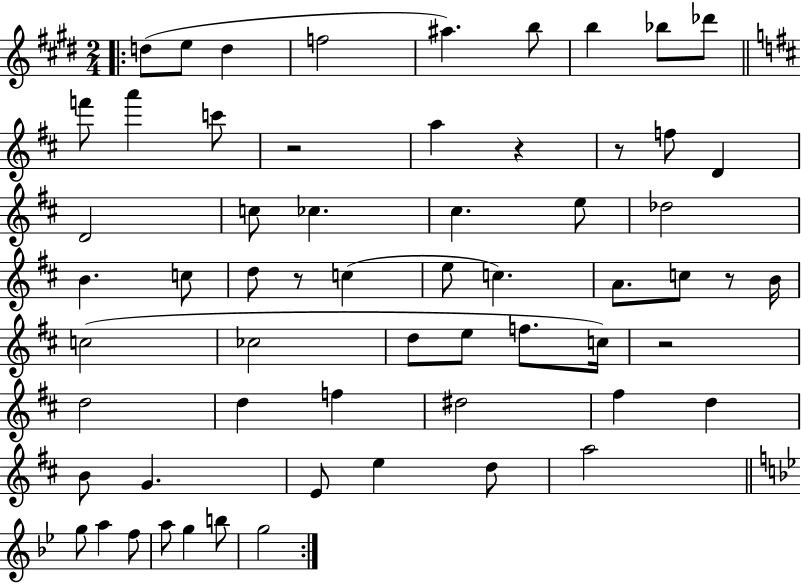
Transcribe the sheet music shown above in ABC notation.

X:1
T:
M:2/4
L:1/8
K:E
|: (=d e =d2 | =f4 | ^a3) b | b2 _b _d' ||
K:D
=f' a'2 =c' | z4 | a2 z2 | z =f D2 |
D4 | =c _c3 | c3 e | _d4 |
B3 =c | d z (=c2 | e =c3) | A3/2 =c z B/2 |
(=c4 | _c4 | d e =f3/2 =c/2) | z4 |
d4 | d2 =f2 | ^d4 | f2 d2 |
B G3 | E e2 d | a4 ||
K:Bb
g a2 f | a g2 =b | g4 :|